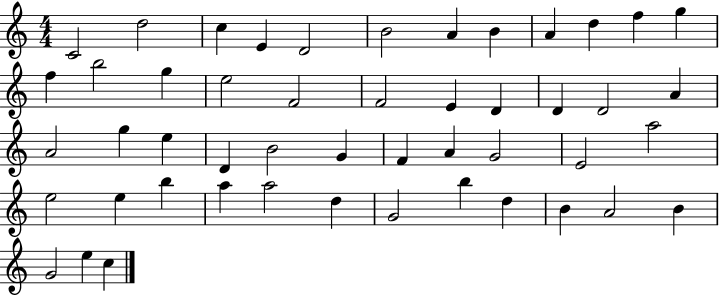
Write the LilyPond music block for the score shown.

{
  \clef treble
  \numericTimeSignature
  \time 4/4
  \key c \major
  c'2 d''2 | c''4 e'4 d'2 | b'2 a'4 b'4 | a'4 d''4 f''4 g''4 | \break f''4 b''2 g''4 | e''2 f'2 | f'2 e'4 d'4 | d'4 d'2 a'4 | \break a'2 g''4 e''4 | d'4 b'2 g'4 | f'4 a'4 g'2 | e'2 a''2 | \break e''2 e''4 b''4 | a''4 a''2 d''4 | g'2 b''4 d''4 | b'4 a'2 b'4 | \break g'2 e''4 c''4 | \bar "|."
}